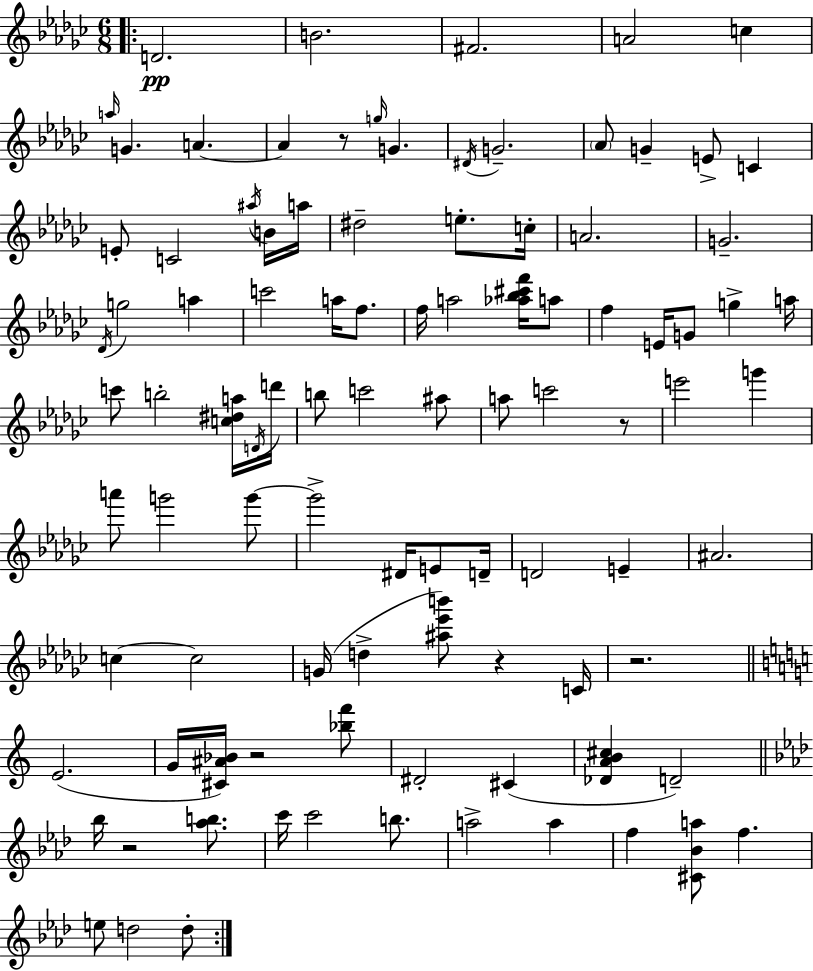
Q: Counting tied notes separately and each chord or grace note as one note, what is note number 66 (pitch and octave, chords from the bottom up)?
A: C5